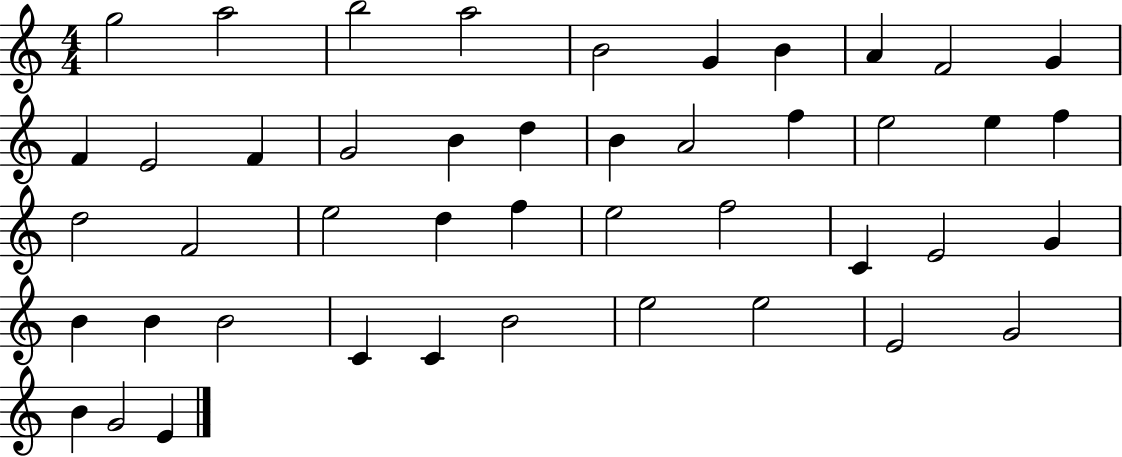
{
  \clef treble
  \numericTimeSignature
  \time 4/4
  \key c \major
  g''2 a''2 | b''2 a''2 | b'2 g'4 b'4 | a'4 f'2 g'4 | \break f'4 e'2 f'4 | g'2 b'4 d''4 | b'4 a'2 f''4 | e''2 e''4 f''4 | \break d''2 f'2 | e''2 d''4 f''4 | e''2 f''2 | c'4 e'2 g'4 | \break b'4 b'4 b'2 | c'4 c'4 b'2 | e''2 e''2 | e'2 g'2 | \break b'4 g'2 e'4 | \bar "|."
}